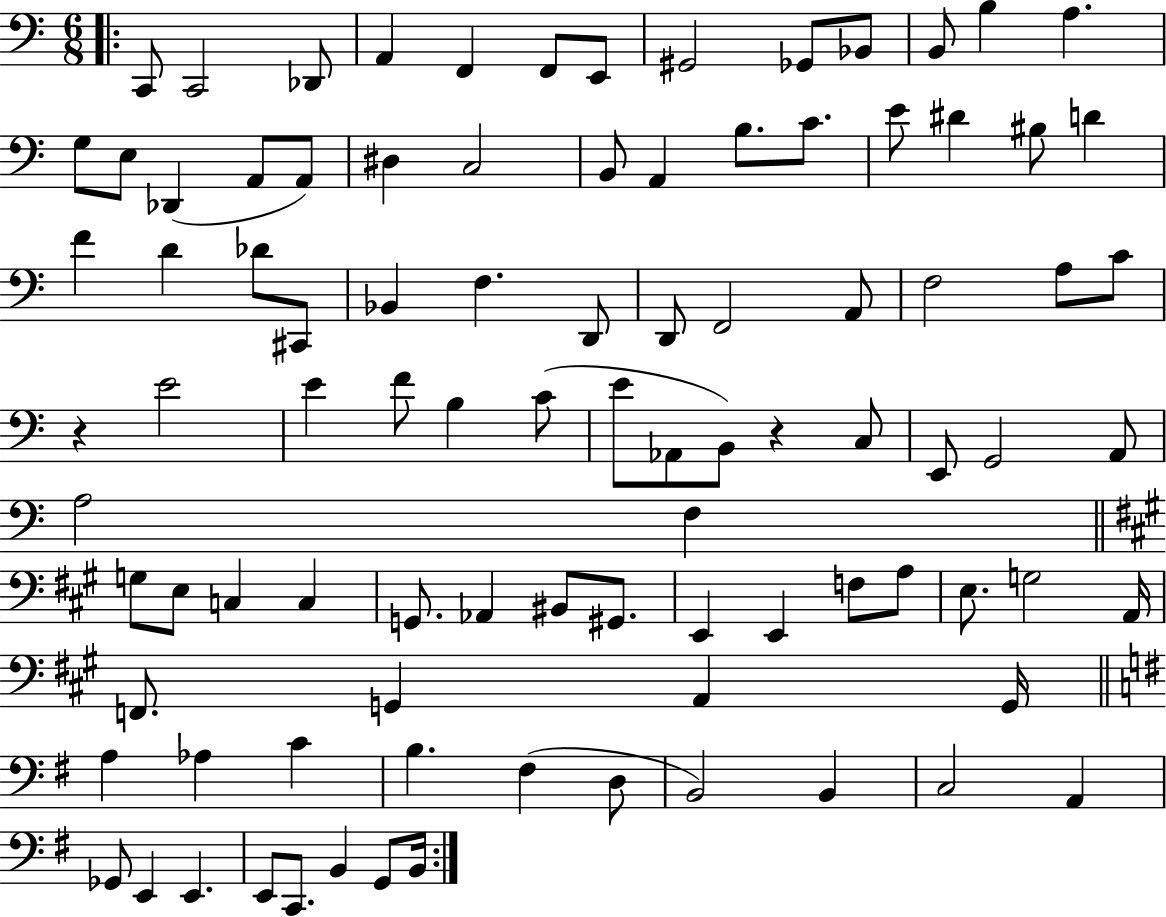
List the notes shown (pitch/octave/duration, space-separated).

C2/e C2/h Db2/e A2/q F2/q F2/e E2/e G#2/h Gb2/e Bb2/e B2/e B3/q A3/q. G3/e E3/e Db2/q A2/e A2/e D#3/q C3/h B2/e A2/q B3/e. C4/e. E4/e D#4/q B#3/e D4/q F4/q D4/q Db4/e C#2/e Bb2/q F3/q. D2/e D2/e F2/h A2/e F3/h A3/e C4/e R/q E4/h E4/q F4/e B3/q C4/e E4/e Ab2/e B2/e R/q C3/e E2/e G2/h A2/e A3/h F3/q G3/e E3/e C3/q C3/q G2/e. Ab2/q B#2/e G#2/e. E2/q E2/q F3/e A3/e E3/e. G3/h A2/s F2/e. G2/q A2/q G2/s A3/q Ab3/q C4/q B3/q. F#3/q D3/e B2/h B2/q C3/h A2/q Gb2/e E2/q E2/q. E2/e C2/e. B2/q G2/e B2/s